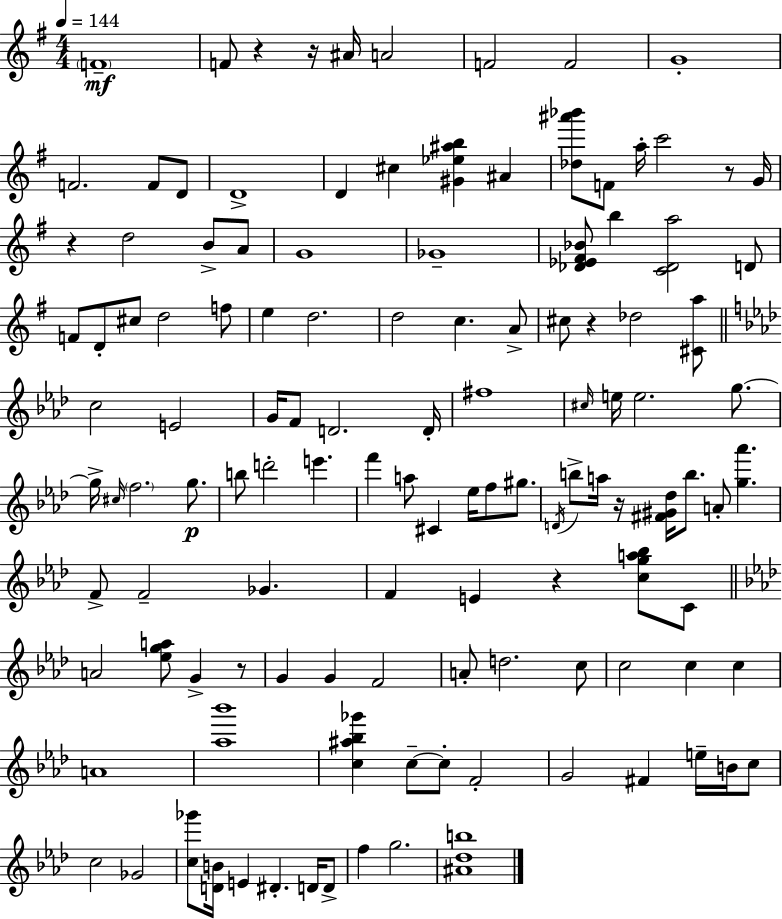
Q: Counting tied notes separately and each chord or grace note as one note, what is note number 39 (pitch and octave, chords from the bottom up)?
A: A4